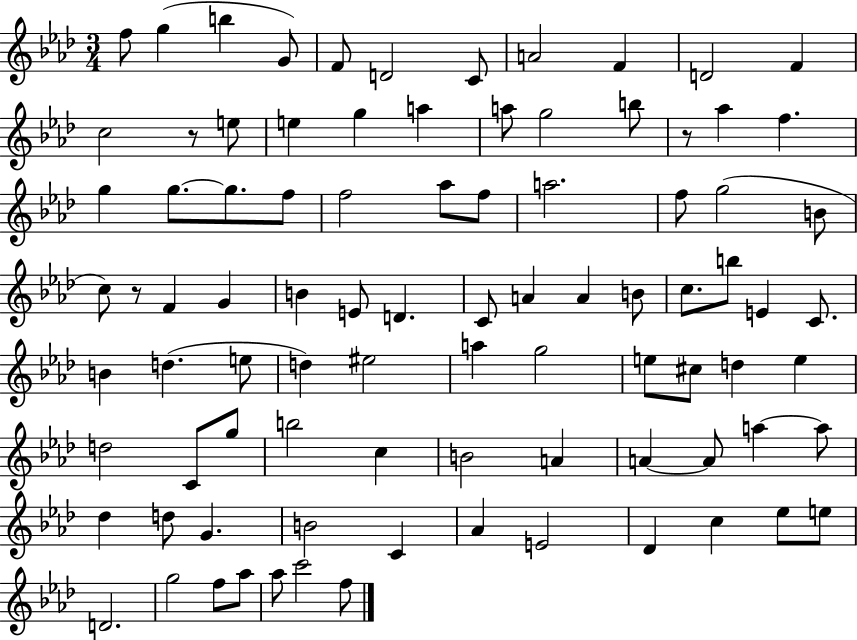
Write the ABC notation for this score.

X:1
T:
M:3/4
L:1/8
K:Ab
f (g2 =b2 G) | F =D4 C | =A4 F2 | =D4 F2 |
c4 z =e | =e2 g2 =a2 | =a g4 =b | z a2 f3 |
g2 g3/2- g3/2 f | f4 a f | =a6 | f (g4 =B |
c) z F2 G2 | =B2 =E =D3 | C =A2 =A2 =B | c3/2 =b =E2 C3/2 |
=B2 (=d3 =e | =d2) ^e4 | =a2 g4 | =e ^c =d2 =e2 |
=d4 C g | =b4 c2 | =B4 =A2 | =A2- =A =a2- =a |
d2 =d G3 | =B4 C2 | A2 =E4 | D2 c2 e =e |
=D6 | g4 f a | a c'4 f |]